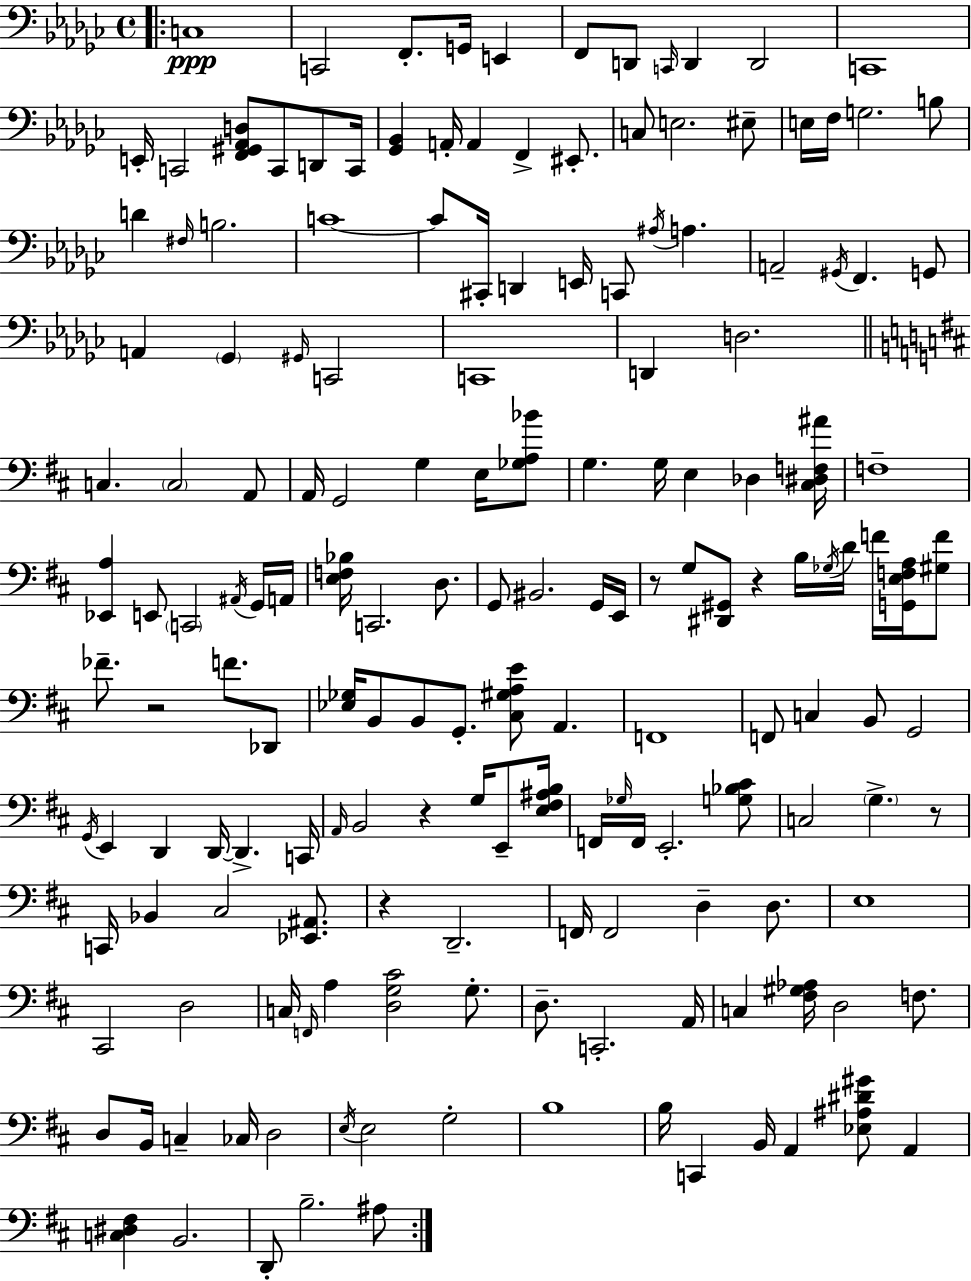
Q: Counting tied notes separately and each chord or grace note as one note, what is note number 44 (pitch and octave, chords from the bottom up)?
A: G2